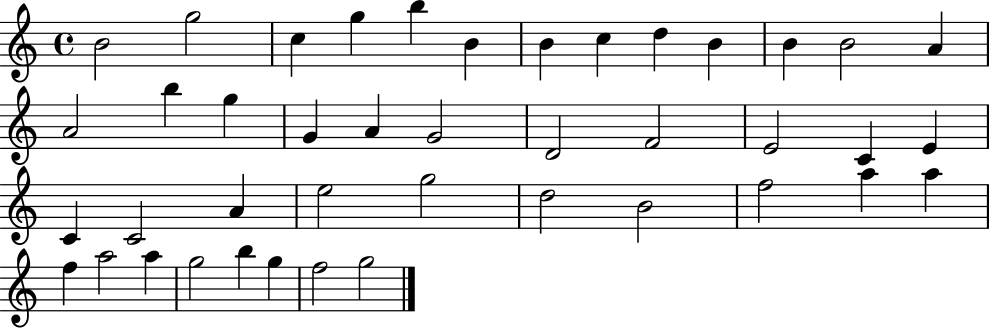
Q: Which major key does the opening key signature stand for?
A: C major